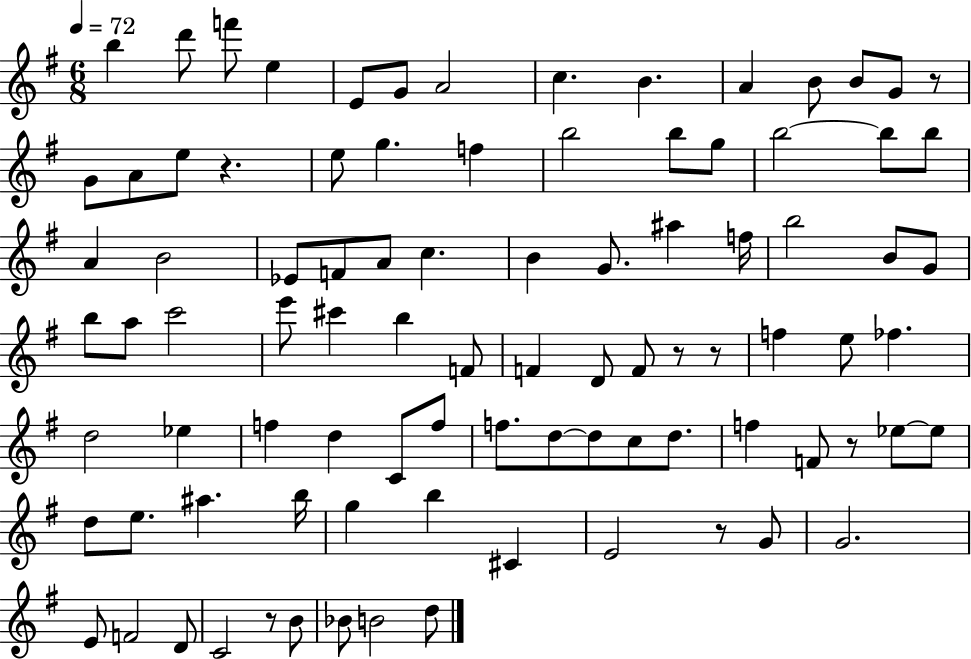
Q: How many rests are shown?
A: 7